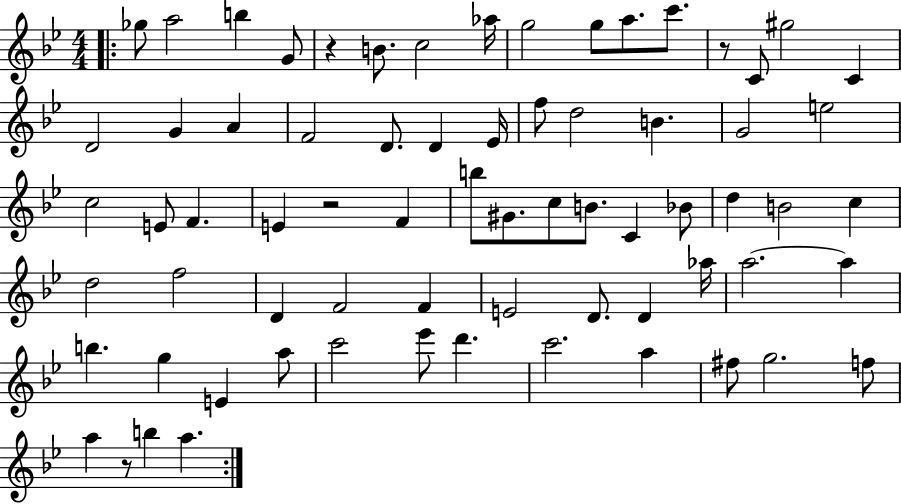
Gb5/e A5/h B5/q G4/e R/q B4/e. C5/h Ab5/s G5/h G5/e A5/e. C6/e. R/e C4/e G#5/h C4/q D4/h G4/q A4/q F4/h D4/e. D4/q Eb4/s F5/e D5/h B4/q. G4/h E5/h C5/h E4/e F4/q. E4/q R/h F4/q B5/e G#4/e. C5/e B4/e. C4/q Bb4/e D5/q B4/h C5/q D5/h F5/h D4/q F4/h F4/q E4/h D4/e. D4/q Ab5/s A5/h. A5/q B5/q. G5/q E4/q A5/e C6/h Eb6/e D6/q. C6/h. A5/q F#5/e G5/h. F5/e A5/q R/e B5/q A5/q.